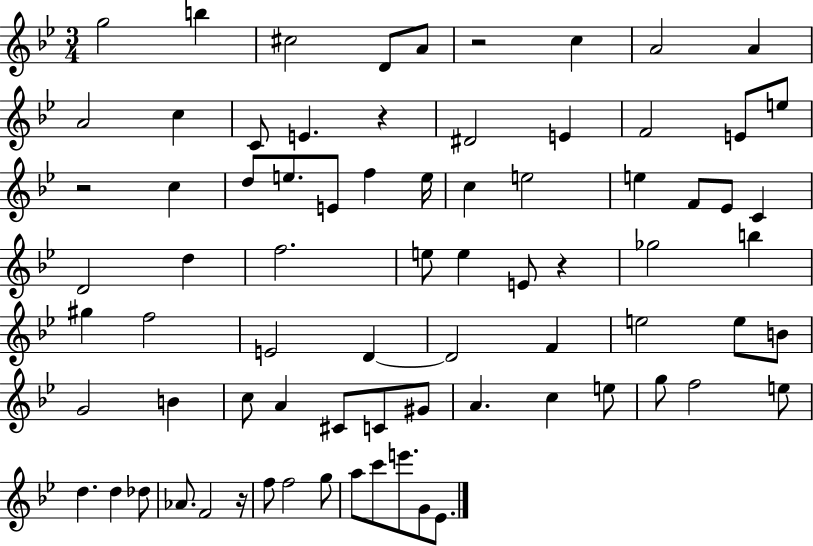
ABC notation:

X:1
T:
M:3/4
L:1/8
K:Bb
g4 =b2 | ^c4 D A | z4 c2 | A4 A2 |
A4 c2 | C =E3 z2 | ^D4 =E2 | F4 =E =e |
z4 c2 | d =e3/2 =E f2 =e/2 | c2 =e4 | =e2 F _E C2 |
D4 d2 | f6 | =e =e2 =E z2 | _g4 =b2 |
^g2 f4 | =E4 D2- | D4 F2 | =e4 =e =B |
G4 =B2 | c A2 ^C =C ^G | A3 c2 =e | g f4 =e |
d3 d2 _d | _A3/2 F4 z/2 | f f4 g | a c' =e'3/2 G _E3/2 |]